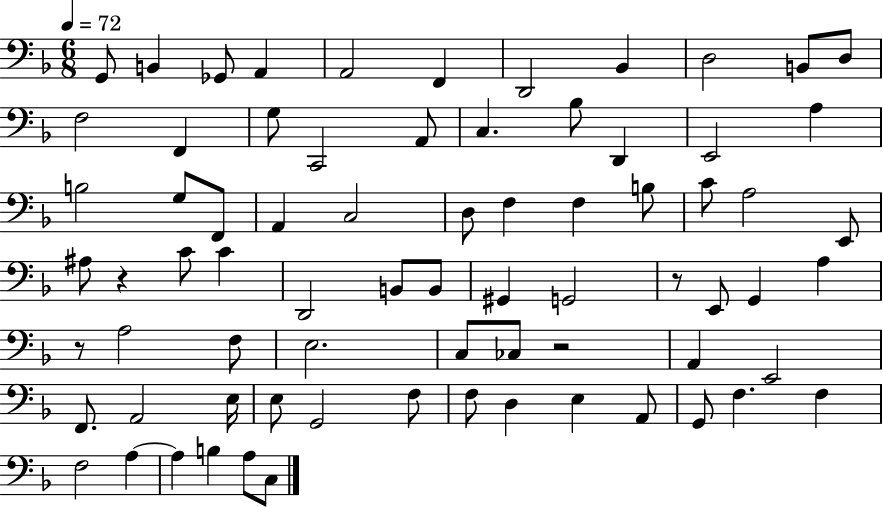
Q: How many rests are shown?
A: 4